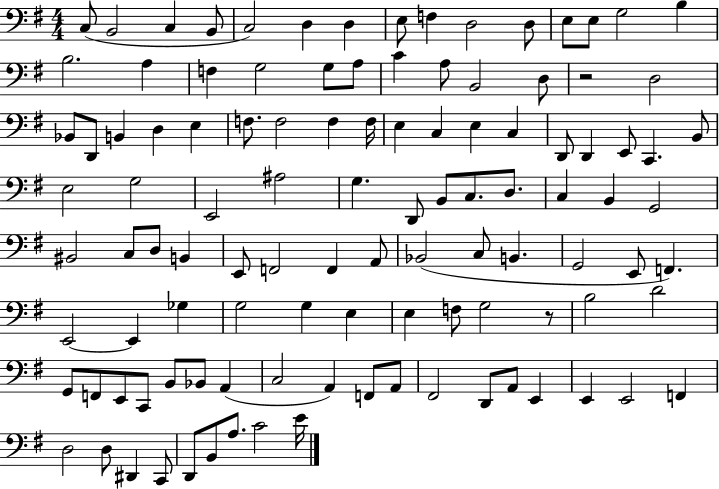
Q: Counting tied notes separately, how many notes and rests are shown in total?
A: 110